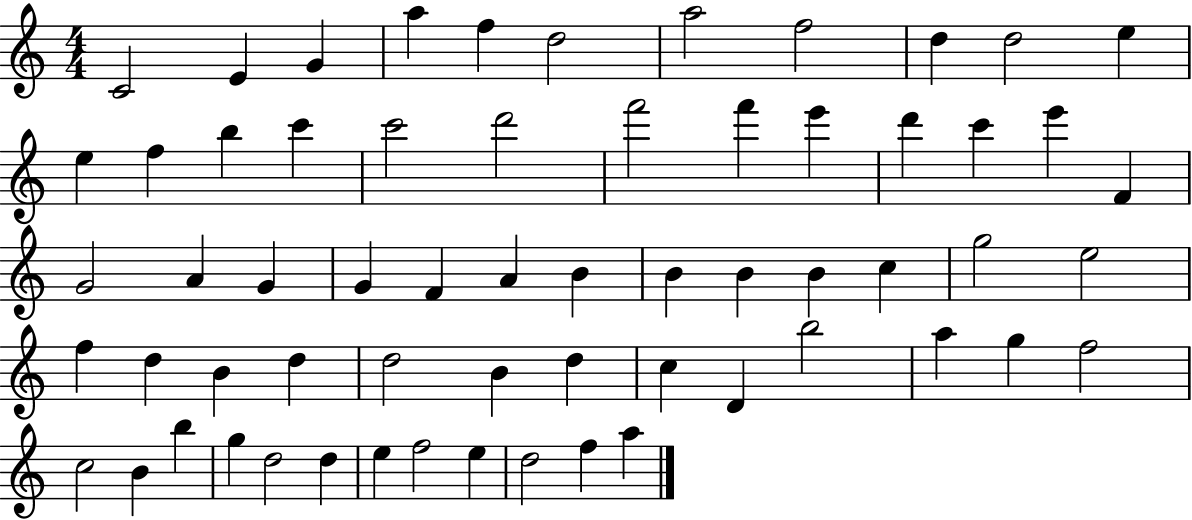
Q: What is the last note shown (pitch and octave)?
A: A5